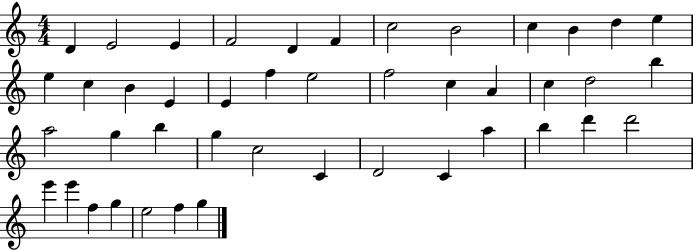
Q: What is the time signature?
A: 4/4